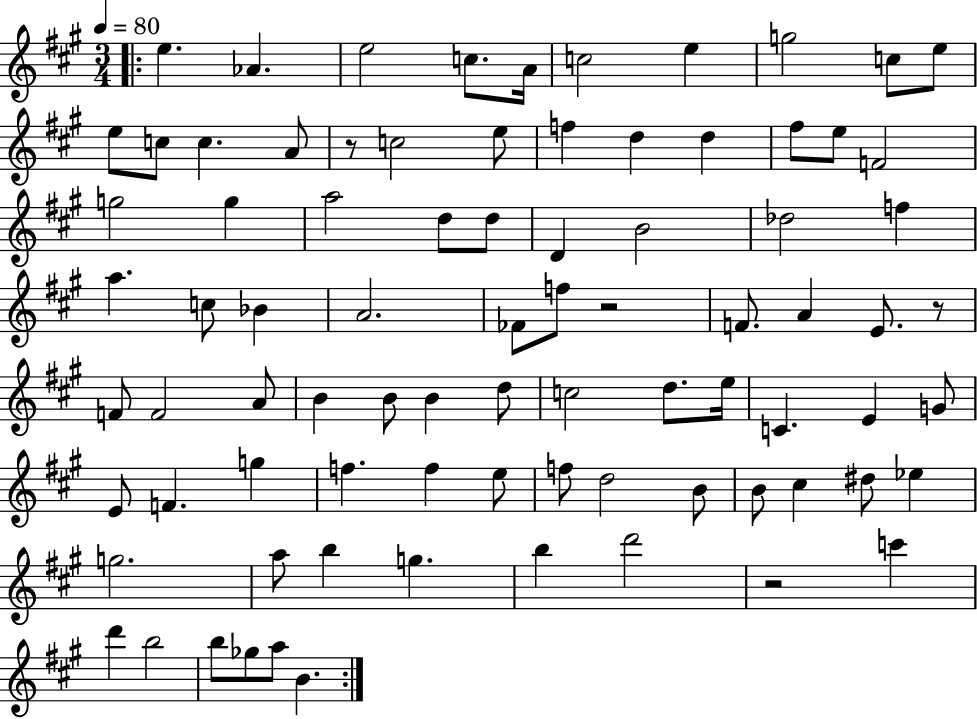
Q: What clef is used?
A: treble